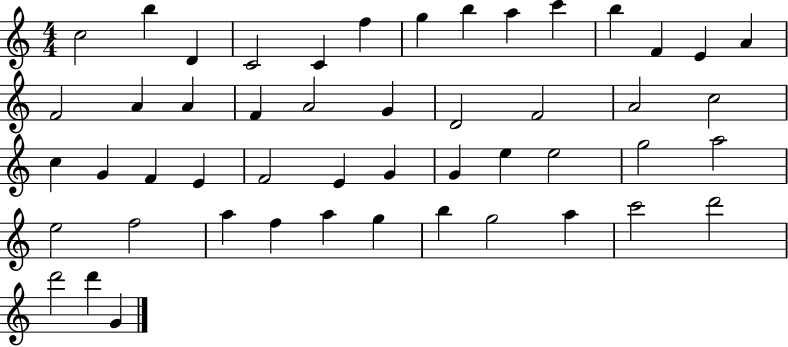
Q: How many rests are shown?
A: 0